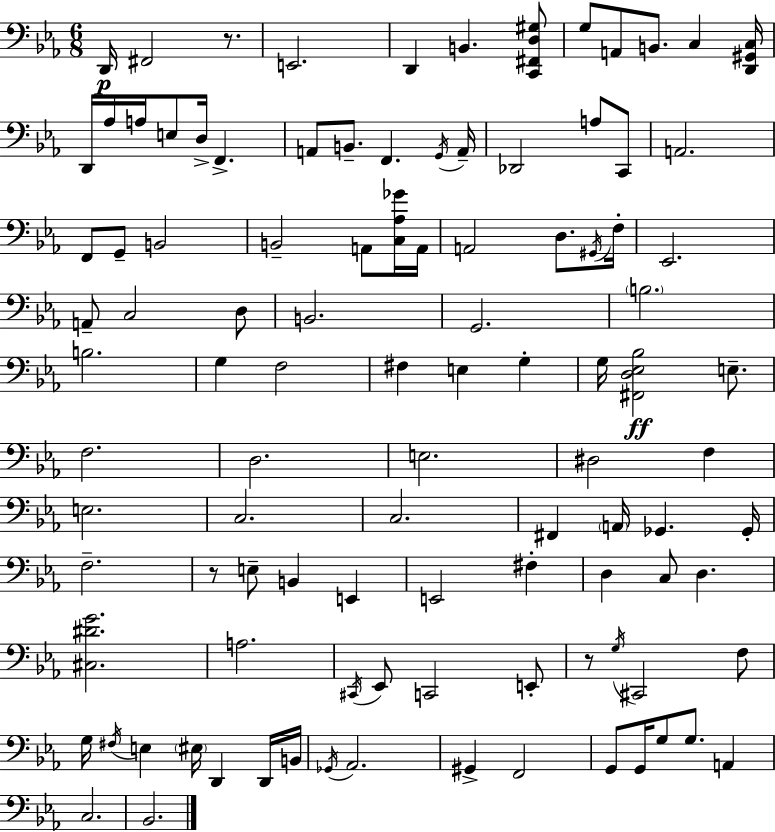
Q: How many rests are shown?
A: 3